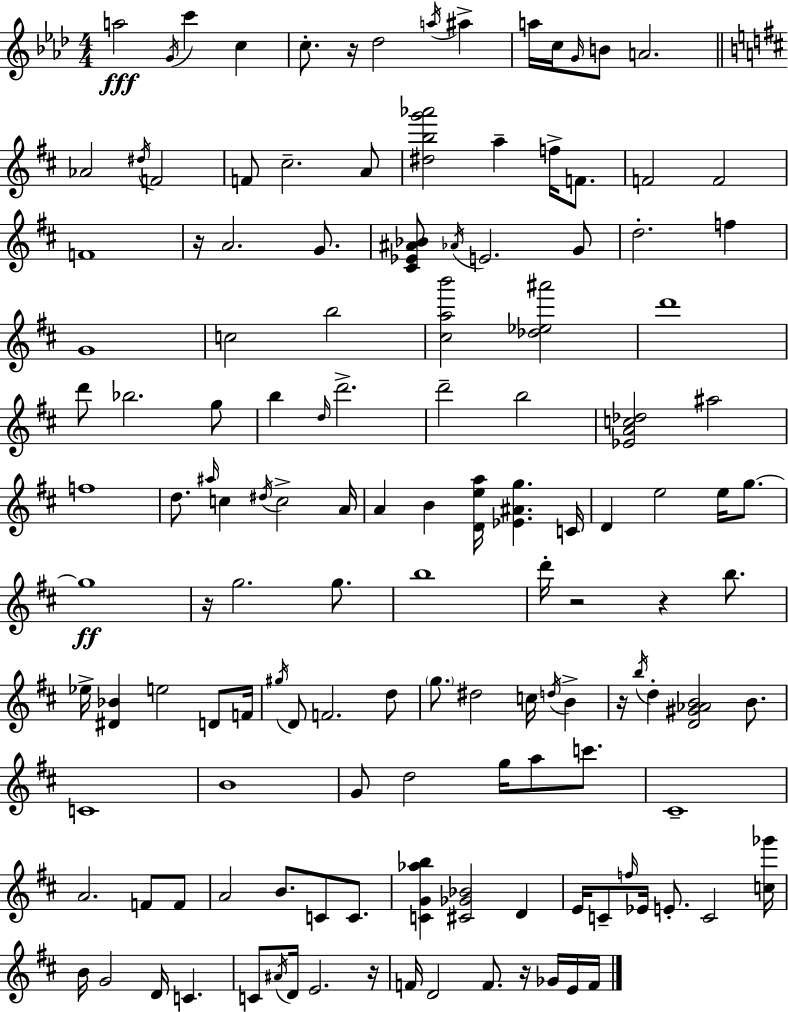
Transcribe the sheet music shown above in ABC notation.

X:1
T:
M:4/4
L:1/8
K:Ab
!fff!=a4 {/G/2} c'2 c2 | .c3/2 z/2 d4 {/=a/2} !accent!^a2 | =a/2 c/2 {G/2} =B =A6 ||
K:D
_A4 {/^d/2} =F4 | =F !tenuto!c6 A | [^dbg'_a']4 !tenuto!=a2 !accent!=f/2 =F3/2 | =F4 =F4 |
=F8 | z/2 A6 G3/2 | [C_E^A_B] {/_A/2} =E6 G | .d6 =f2 |
G8 | =c4 b4 | [cab']4 [_d_e^a']4 | d'8 |
d' _b6 g | b2 {d/2} !accent!d'6 | !tenuto!d'4 b4 | [_EA=c_d]4 ^a4 |
=f8 | d3/2 {^a/2} =c2 {/^d/2} !accent!=c4 =A/2 | A2 B2 [Dea]/2 [_E^Ag]3 =C/2 | D2 e4 e/2 g3/2- |
!ff!g8 | z/2 g6 g3/2 | b8 | .d'/2 z4 z2 b3/2 |
!accent!_e/2 [^D_B]2 =e4 =D =F/2 | {/^g/2} D =F6 d | g3/2 ^d4 =c/2 {/=d/2} !accent!B2 | z/2 {/b/2} .d2 [D^G_AB]4 B3/2 |
=C8 | B8 | G d4 g/2 a =c'3/2 | !tenuto!C8 |
A6 =F =F | A4 B3/2 =C =C3/2 | [=CG_ab]2 [^C_G_B]4 D2 | E/2 !tenuto!=C {=f/2} _E/2 .=E3/2 =C4 [=c_g']/2 |
B/2 G4 D/2 =C3 | =C {/^A/2} D/2 E6 z/2 | =F/2 D4 =F3/2 z/2 _G/2 E/2 =F/2 |]